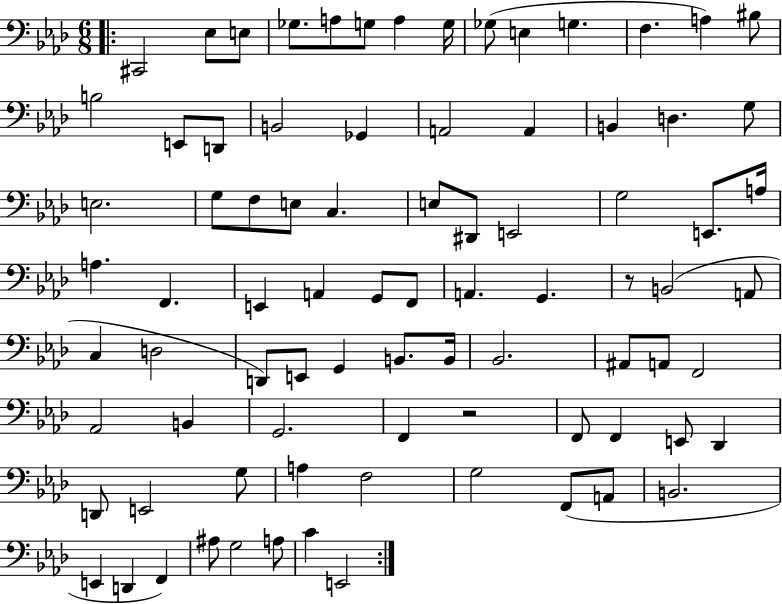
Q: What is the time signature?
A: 6/8